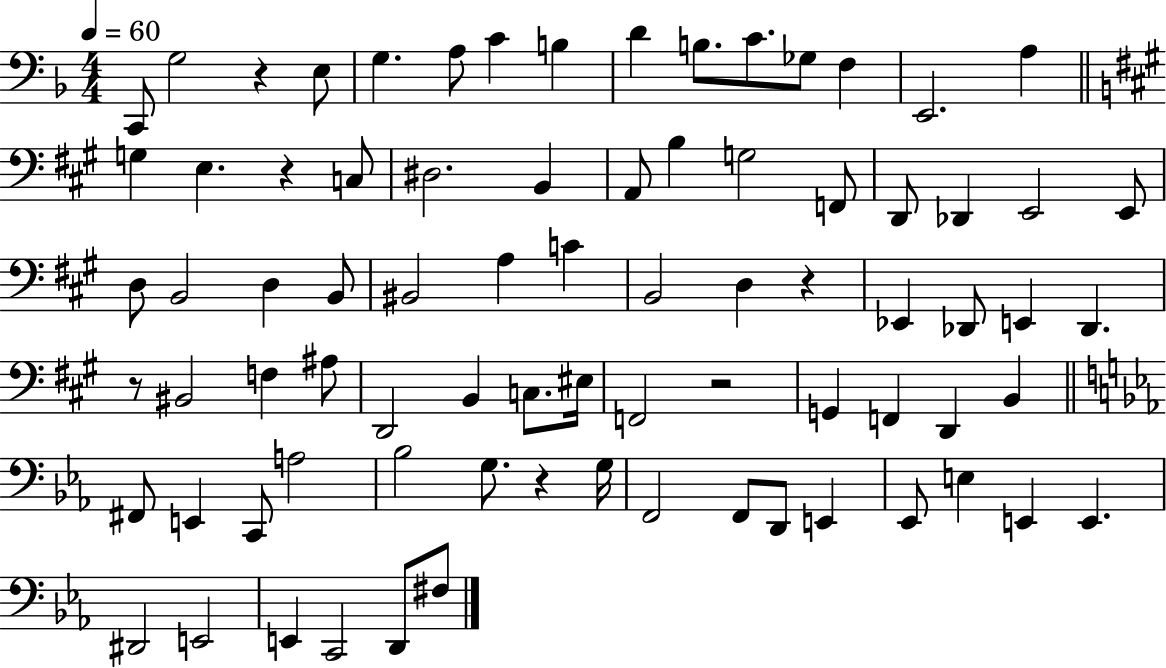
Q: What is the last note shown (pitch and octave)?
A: F#3